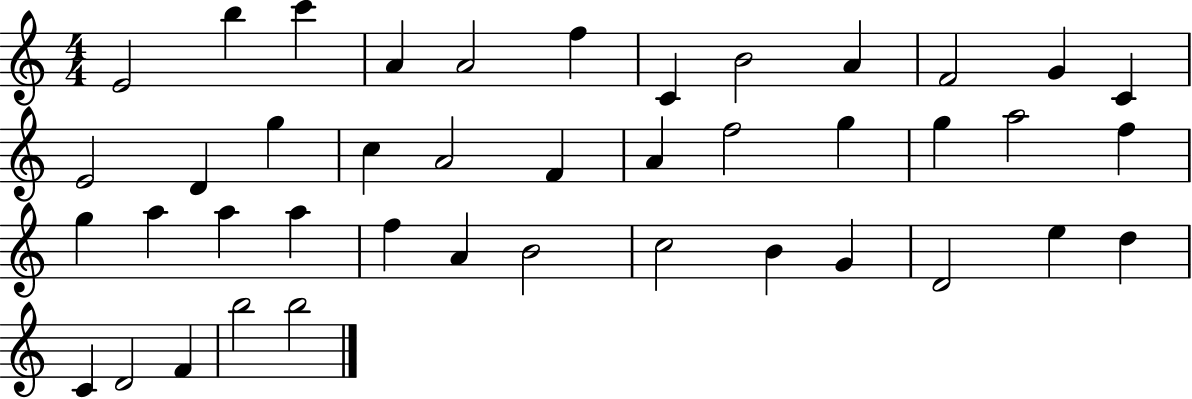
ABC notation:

X:1
T:
M:4/4
L:1/8
K:C
E4 b2 c'2 | A2 A4 f2 | C2 B4 A2 | F4 G2 C2 |
E4 D2 g2 | c2 A4 F2 | A2 f4 g2 | g2 a4 f2 |
g2 a2 a2 a2 | f2 A2 B4 | c4 B2 G2 | D4 e2 d2 |
C2 D4 F2 | b4 b4 |]